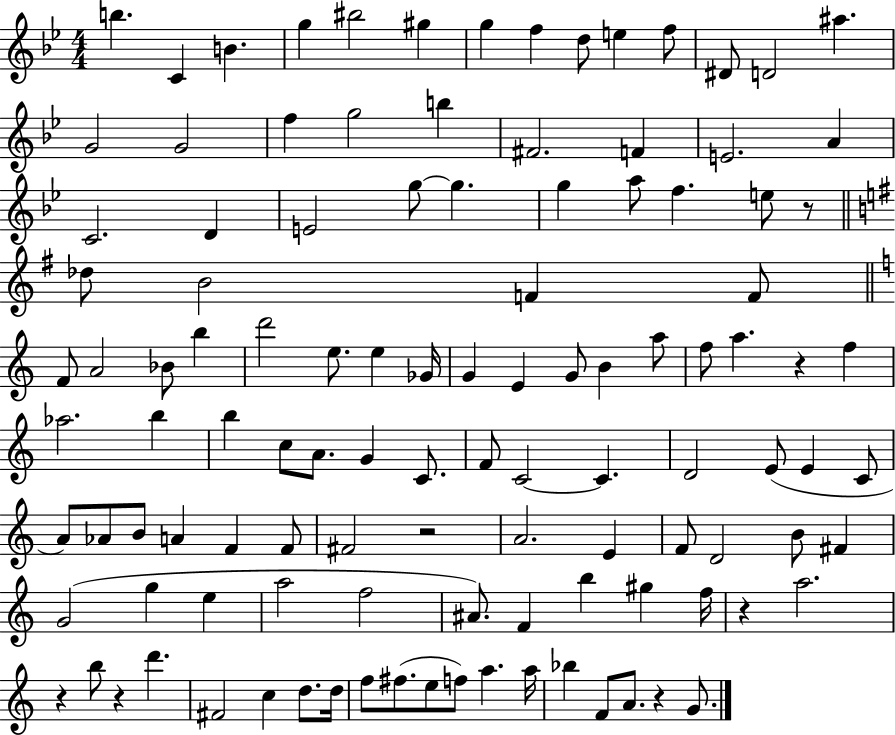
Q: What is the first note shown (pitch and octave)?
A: B5